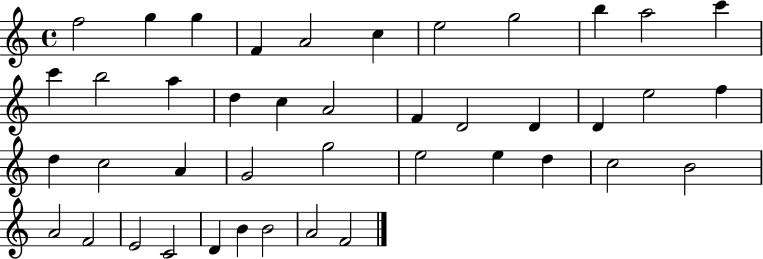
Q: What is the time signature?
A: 4/4